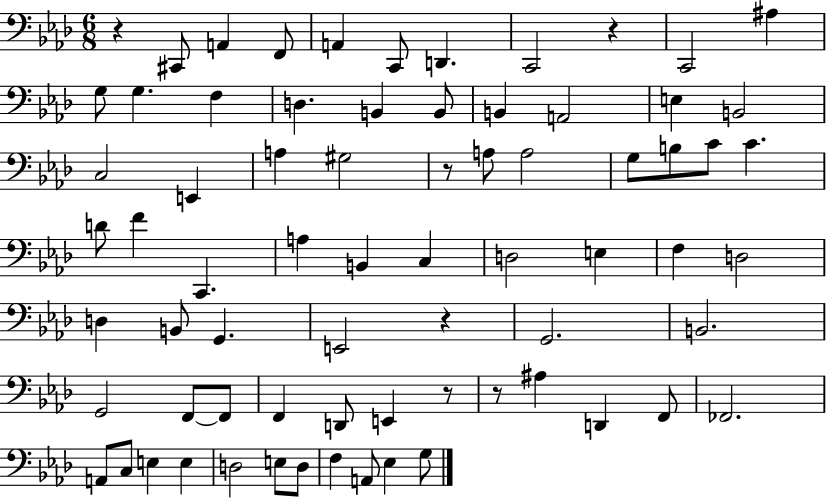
{
  \clef bass
  \numericTimeSignature
  \time 6/8
  \key aes \major
  r4 cis,8 a,4 f,8 | a,4 c,8 d,4. | c,2 r4 | c,2 ais4 | \break g8 g4. f4 | d4. b,4 b,8 | b,4 a,2 | e4 b,2 | \break c2 e,4 | a4 gis2 | r8 a8 a2 | g8 b8 c'8 c'4. | \break d'8 f'4 c,4. | a4 b,4 c4 | d2 e4 | f4 d2 | \break d4 b,8 g,4. | e,2 r4 | g,2. | b,2. | \break g,2 f,8~ f,8 | f,4 d,8 e,4 r8 | r8 ais4 d,4 f,8 | fes,2. | \break a,8 c8 e4 e4 | d2 e8 d8 | f4 a,8 ees4 g8 | \bar "|."
}